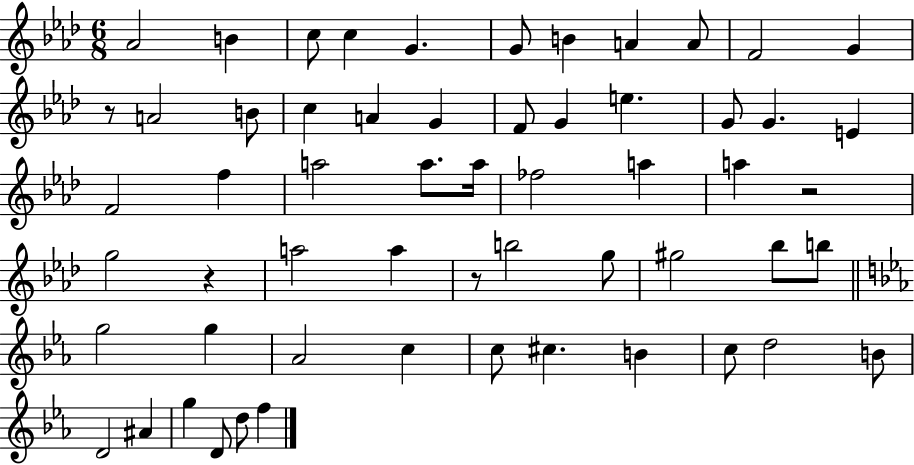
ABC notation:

X:1
T:
M:6/8
L:1/8
K:Ab
A4 =B2 | c c2 G3 | G =B2 =A2 =A | F4 G2 |
z =A4 =B | c2 =A2 G2 | F G2 =e3 | G G3 =E2 |
F4 f2 | =a4 =a3/2 =a/2 | _f4 =a2 | =a2 z4 |
g4 z2 | =a4 =a2 | z =b4 g | ^g4 b =b ||
K:Eb
g4 g2 | A4 c2 | c ^c3 =B2 | c d4 =B |
D4 ^A2 | g2 D d f2 |]